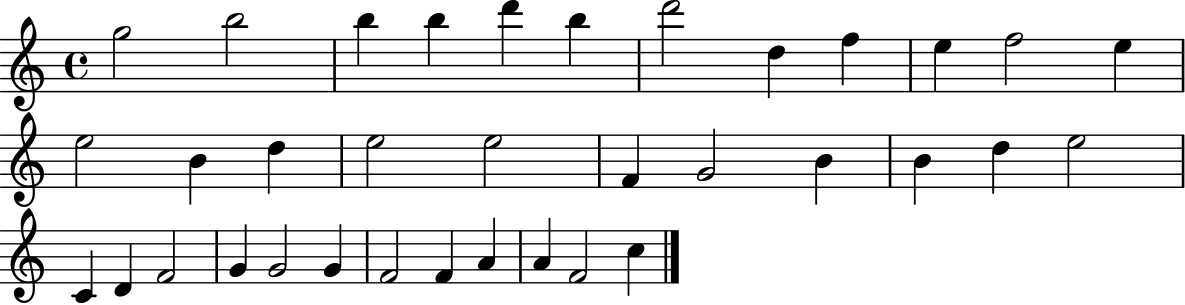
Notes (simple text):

G5/h B5/h B5/q B5/q D6/q B5/q D6/h D5/q F5/q E5/q F5/h E5/q E5/h B4/q D5/q E5/h E5/h F4/q G4/h B4/q B4/q D5/q E5/h C4/q D4/q F4/h G4/q G4/h G4/q F4/h F4/q A4/q A4/q F4/h C5/q